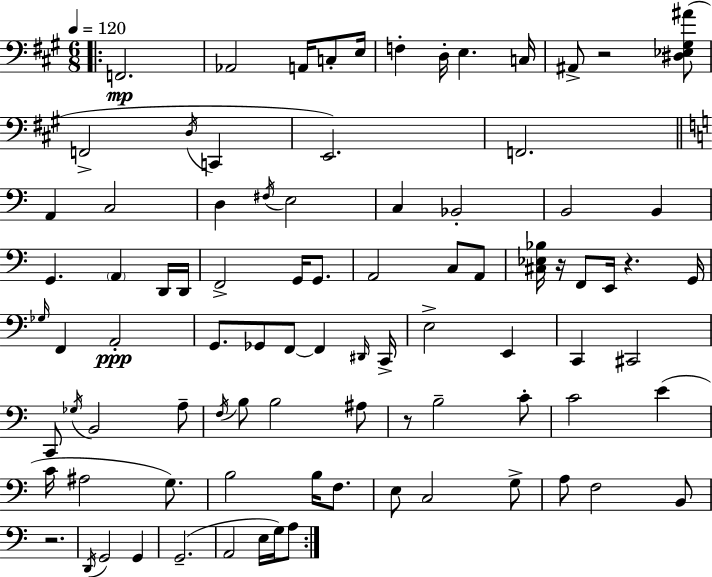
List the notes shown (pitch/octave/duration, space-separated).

F2/h. Ab2/h A2/s C3/e E3/s F3/q D3/s E3/q. C3/s A#2/e R/h [D#3,Eb3,G#3,A#4]/e F2/h {D3/s} C2/q E2/h. F2/h. A2/q C3/h D3/q {F#3/s} E3/h C3/q Bb2/h B2/h B2/q G2/q. A2/q D2/s D2/s F2/h G2/s G2/e. A2/h C3/e A2/e [C#3,Eb3,Bb3]/s R/s F2/e E2/s R/q. G2/s {Gb3/s} F2/q A2/h G2/e. Gb2/e F2/e F2/q {D#2/s} C2/s E3/h E2/q C2/q C#2/h C2/e {Gb3/s} B2/h A3/e {F3/s} B3/e B3/h A#3/e R/e B3/h C4/e C4/h E4/q C4/s A#3/h G3/e. B3/h B3/s F3/e. E3/e C3/h G3/e A3/e F3/h B2/e R/h. {D2/s} G2/h G2/q G2/h. A2/h E3/s G3/s A3/e